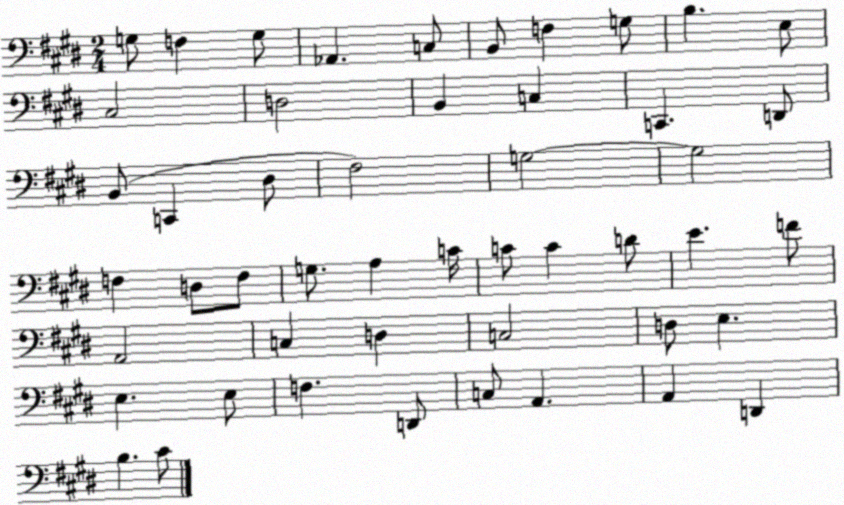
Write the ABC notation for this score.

X:1
T:
M:2/4
L:1/8
K:E clef=bass
=G, =F,2 =G, | _A,,3 =C, | B,, =F,2 =G, | B,3 E, |
C,4 | =D,4 | B,,2 =C,2 | =C,,3 =D,, |
(B,, =C,,2 D, | F,4) | =G,4- | =G,4 |
=F,2 =D, =F, | =G,3/2 A,2 =C/2 | =C =C2 =D | E3 =F |
A,,4 | =C,2 =D,2 | =C,4 | =D, E,3 |
E,3 E, | =F,3 =D,, | =C, A,,3 | A,,2 =D,,2 |
B,3 C |]